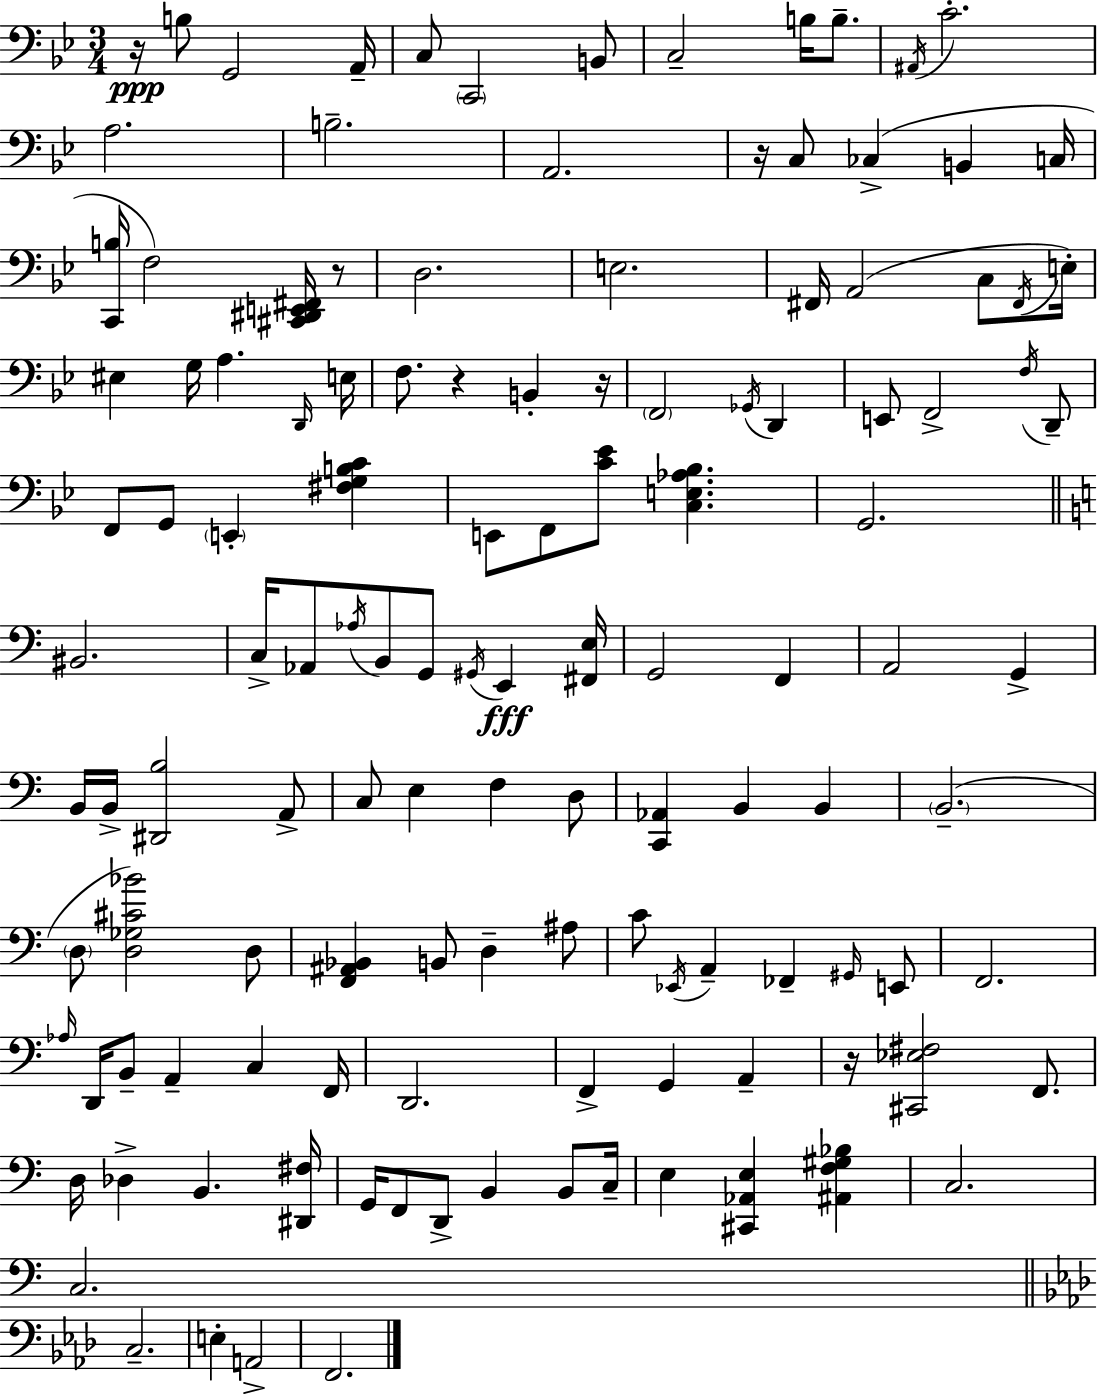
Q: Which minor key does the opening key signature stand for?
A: G minor